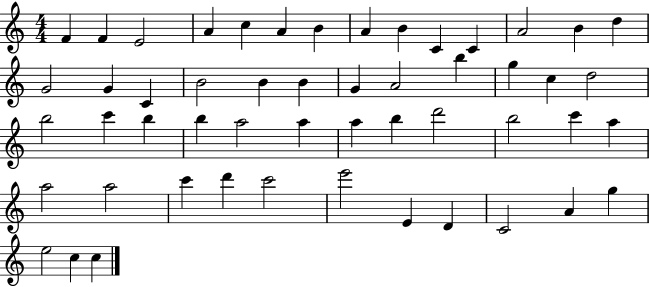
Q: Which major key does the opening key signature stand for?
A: C major